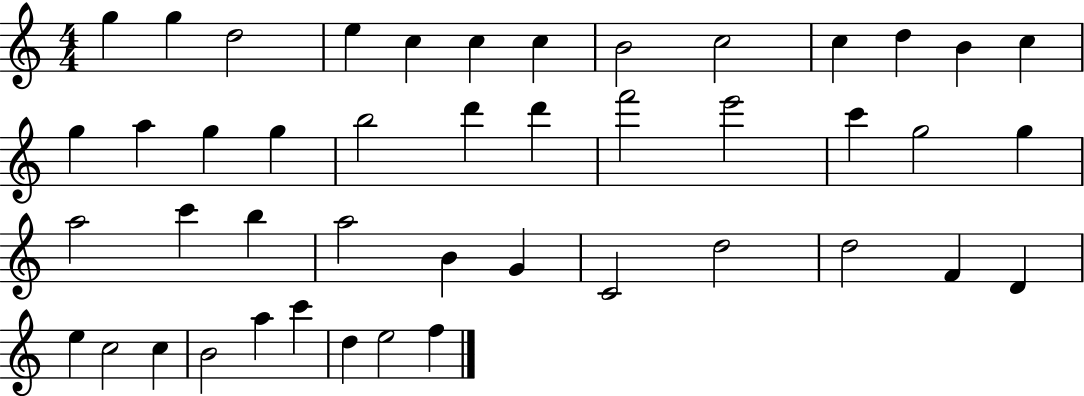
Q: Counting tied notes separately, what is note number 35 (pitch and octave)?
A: F4